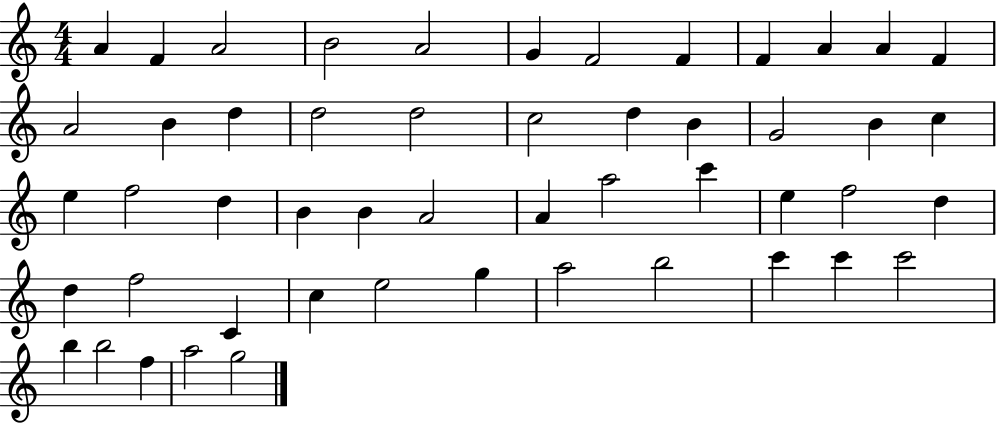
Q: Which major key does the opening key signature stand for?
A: C major